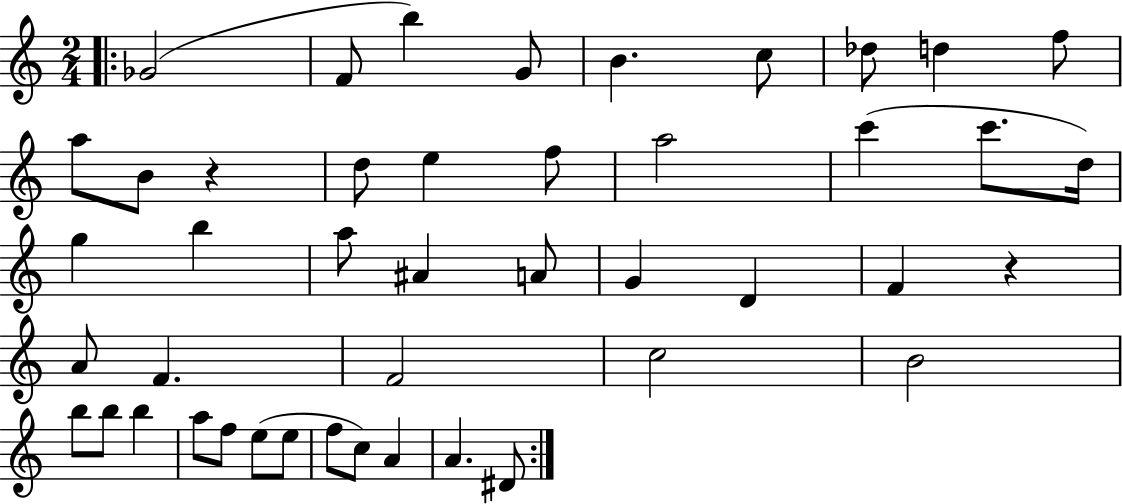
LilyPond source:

{
  \clef treble
  \numericTimeSignature
  \time 2/4
  \key c \major
  \repeat volta 2 { \bar ".|:" ges'2( | f'8 b''4) g'8 | b'4. c''8 | des''8 d''4 f''8 | \break a''8 b'8 r4 | d''8 e''4 f''8 | a''2 | c'''4( c'''8. d''16) | \break g''4 b''4 | a''8 ais'4 a'8 | g'4 d'4 | f'4 r4 | \break a'8 f'4. | f'2 | c''2 | b'2 | \break b''8 b''8 b''4 | a''8 f''8 e''8( e''8 | f''8 c''8) a'4 | a'4. dis'8 | \break }
}